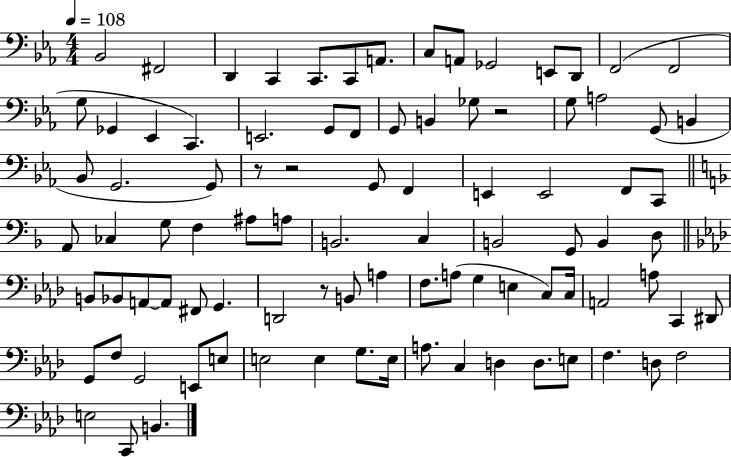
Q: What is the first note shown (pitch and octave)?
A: Bb2